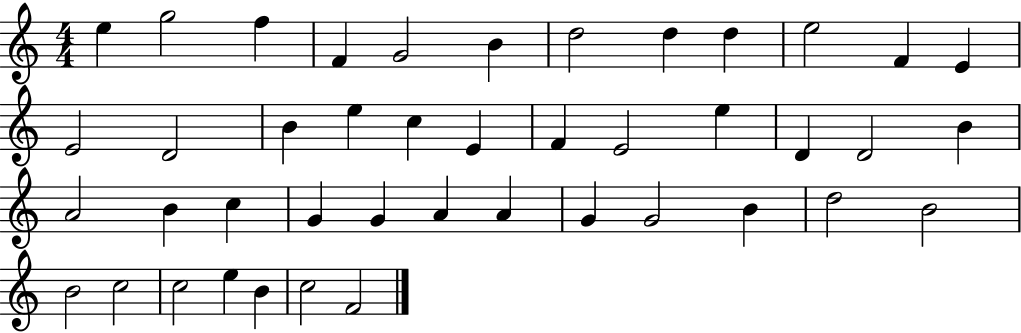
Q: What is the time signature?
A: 4/4